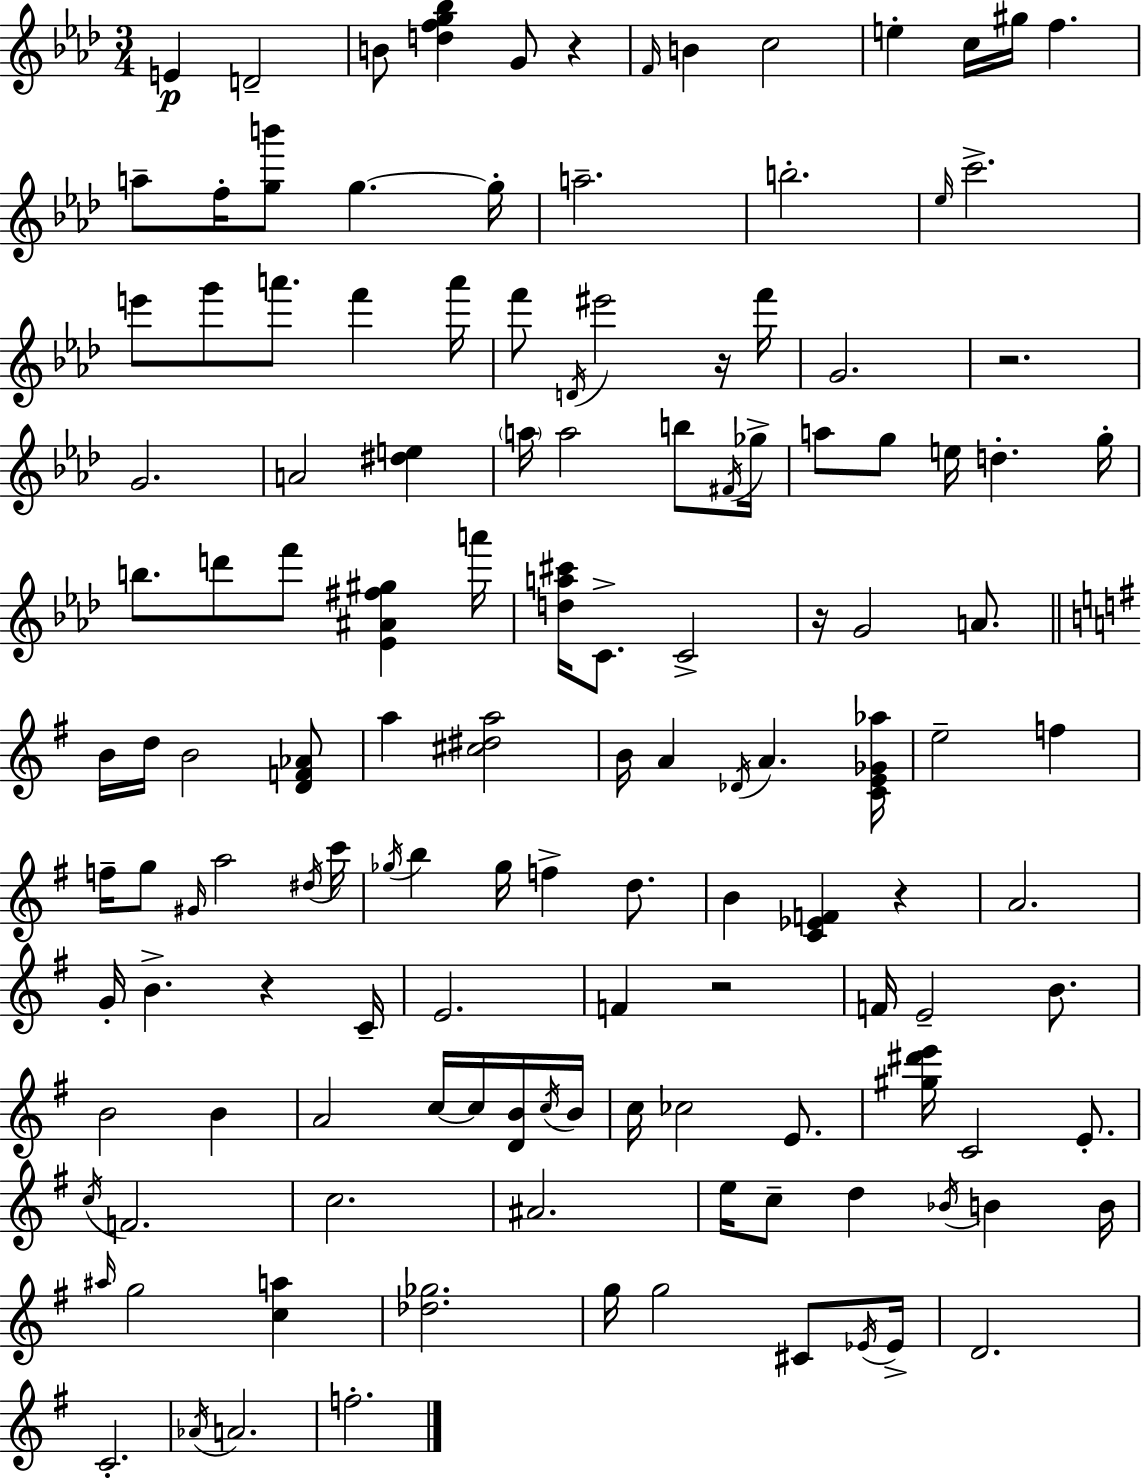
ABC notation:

X:1
T:
M:3/4
L:1/8
K:Ab
!p!=E2 !tenuto!=D4 | =B [=dfg_b]2 G z2 | {F/2} =B2 c4 | .=e2 c/2 ^g/2 f3 |
!tenuto!=a .f/2 [g=b'] g3- .g/2 | !tenuto!=a6 | .=b6 | {e/2} !accent!c'6 |
=e' g' =a'3/2 f'2 =a'/2 | f' {/=D/2} ^e'4 z/2 f'/2 | G6 | z6 |
G6 | =A4 [^d=e]2 | =a/2 =a4 =b {/^F/2} !accent!_g/2 | =a g =e/2 .=d3 .g/2 |
=b3/2 =d' f' [E^A^f^g]2 =a'/2 | [=d=a^c']/2 !accent!=C3/2 !accent!=C4 | z/2 G4 =A3/2 ||
K:G
B/2 d/2 B4 [D=F_A] | a2 [^c^da]4 | B/2 A2 {/_D/2} A3 [CE_G_a]/2 | !tenuto!e4 =f2 |
!tenuto!=f/2 g {^G/2} a4 {/^d/2} c'/2 | {/_g/2} b2 _g/2 !accent!=f2 d3/2 | B2 [C_E=F]2 z2 | A6 |
.G/2 !accent!B3 z2 !tenuto!C/2 | E6 | =F2 z4 | =F/2 !tenuto!E4 B3/2 |
B4 B2 | A4 c/2- c/2 [DB]/2 {/c/2} B/2 | c/2 _c4 E3/2 | [^g^d'e']/2 C4 .E3/2 |
{/c/2} =F6 | c6 | ^A6 | e/2 !tenuto!c d2 {/_B/2} =B2 =B/2 |
{^a/2} g4 [c=a]2 | [_d_g]6 | g/2 g4 ^C {/_E/2} !accent!_E/2 | D6 |
.C6 | {/_A/2} =A6 | .=f6 |]